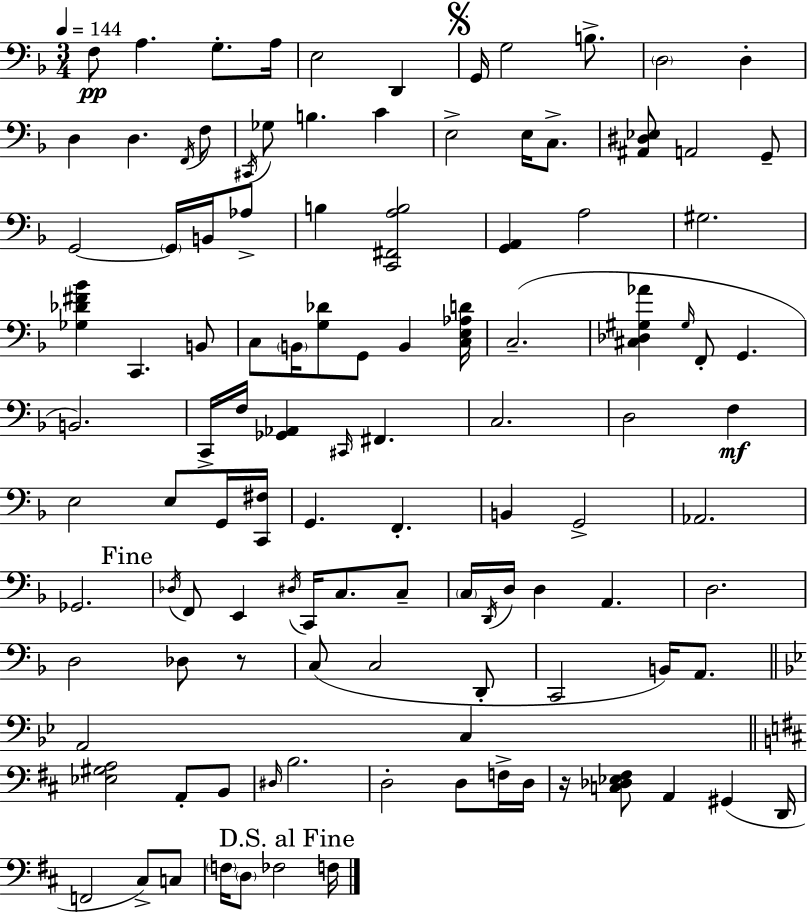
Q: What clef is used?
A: bass